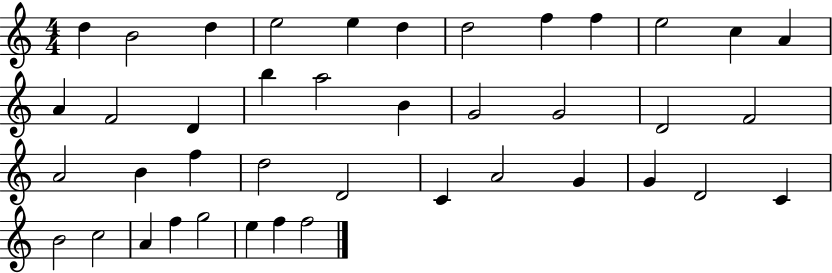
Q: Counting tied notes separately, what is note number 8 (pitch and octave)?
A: F5